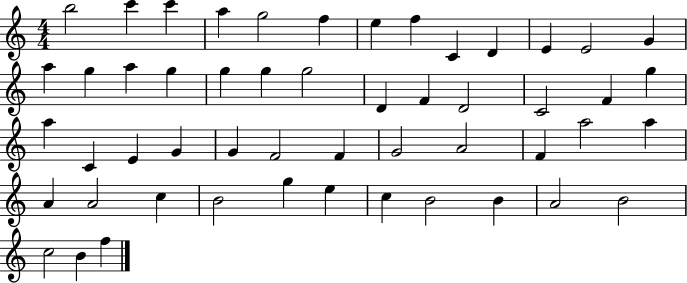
{
  \clef treble
  \numericTimeSignature
  \time 4/4
  \key c \major
  b''2 c'''4 c'''4 | a''4 g''2 f''4 | e''4 f''4 c'4 d'4 | e'4 e'2 g'4 | \break a''4 g''4 a''4 g''4 | g''4 g''4 g''2 | d'4 f'4 d'2 | c'2 f'4 g''4 | \break a''4 c'4 e'4 g'4 | g'4 f'2 f'4 | g'2 a'2 | f'4 a''2 a''4 | \break a'4 a'2 c''4 | b'2 g''4 e''4 | c''4 b'2 b'4 | a'2 b'2 | \break c''2 b'4 f''4 | \bar "|."
}